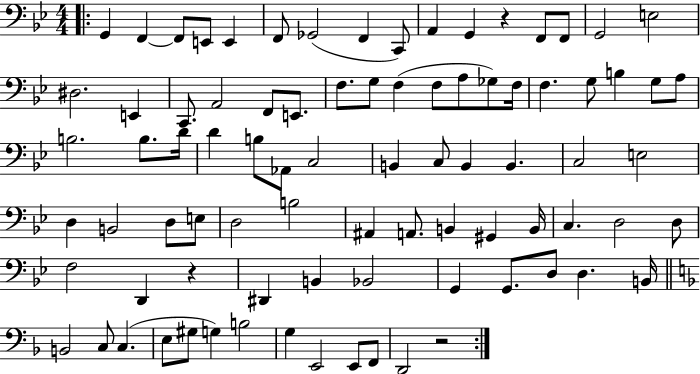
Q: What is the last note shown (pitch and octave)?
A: D2